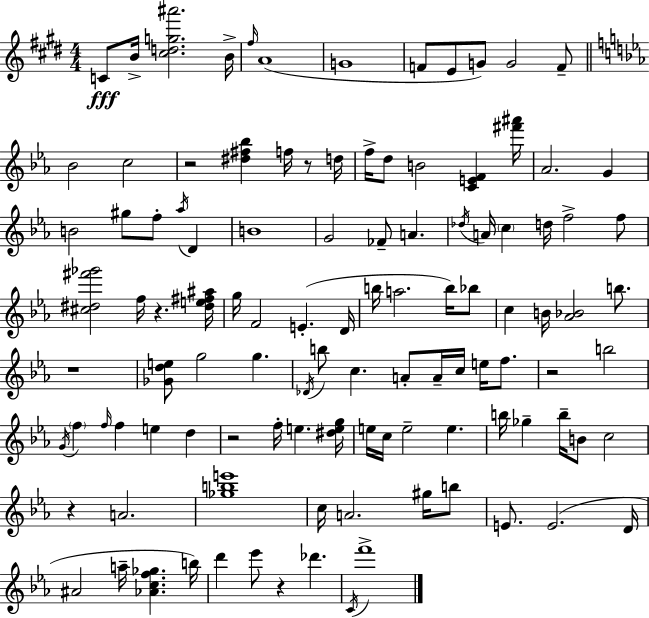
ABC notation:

X:1
T:
M:4/4
L:1/8
K:E
!fff!=C !accent!B/2 [^c=d=g^a']6 !accent!B/2 | {f/2} (A8 | =G8 | =F E =G) =G4 !tenuto!=F ||
K:Eb
B4 c4 | z4 [^d^fb]2 =f/2 z =d/2 | !accent!f/2 d =B4 [C=EF]2 [^f'^a']/2 | A6 G2 |
=B4 ^g .f {/a/2} D2 | =B8 | G4 !tenuto!_F =A3 | {/_d/2} =A/2 c2 =d/2 !accent!f4 f |
[^c^d^f'_g']4 =f/2 z3 [^d=e^f^a]/2 | g/2 F4 (.=E3 D/2 | =b/2 =a6 =b/2) _b | c2 =B/2 [A_B]4 =b3/2 |
z8 | [_Gd=e] =g4 =g3 | {/_D/2} =b c3 .=A !tenuto!=A/2 c/2 =e/2 f3/2 | z4 =b4 |
{/G/2} f2 {f/2} f2 =e2 d2 | z4 .f/2 =e3 [^d=eg]/2 | =e/2 c/2 !tenuto!=e4 =e3 | =b/2 !tenuto!_g2 !tenuto!=b/2 =B c4 |
z2 =A6 | [_g=b=e']8 | c/2 =A6 ^g/2 =b | =E3/2 (=E6 D/2 |
^A4 !tenuto!=a/2 [_Acf_g]3 =b/2) | d'2 e' z2 _d'3 | {/C/2} !accent!f'8 |]